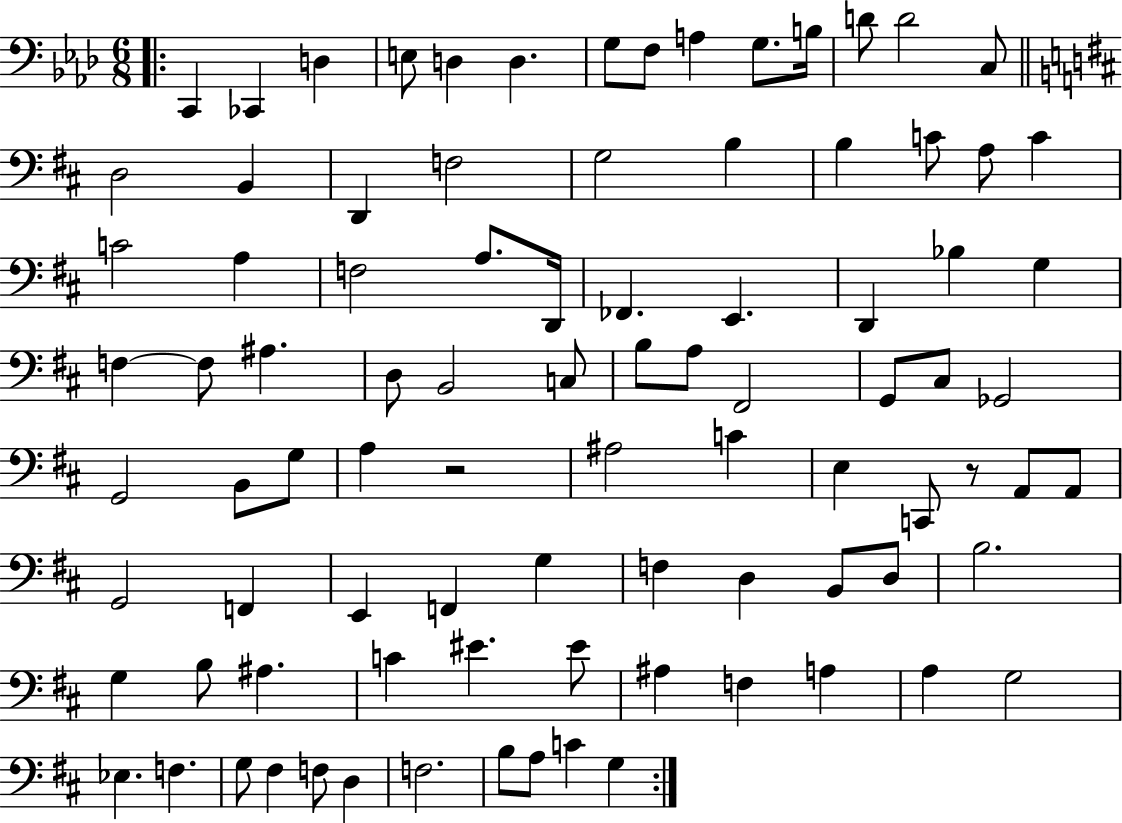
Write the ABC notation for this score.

X:1
T:
M:6/8
L:1/8
K:Ab clef=bass
|: C,,2 _C,,2 =D,2 | =E, =D,2 =D,3 | G, F, =A,2 G,3/2 =B,/2 | =D =D4 C, ||
K:D clef=bass
D,4 B,,2 | D,,2 =F,4 | G,4 B,2 | B,2 =C A, =C2 |
=C4 A,2 | =F,4 A,3/2 D,,/2 | _F,,3 E,,3 | D,,2 _B,2 G,2 |
=F,2- =F, ^A,3 | D, B,,4 =C, | B, A, F,,4 | G,, C, _G,,4 |
G,,4 B,, G, | A,2 z4 | ^A,4 =C2 | E,2 =C,, z A,, A,, |
G,,4 =F,,2 | E,,2 =F,,2 G,2 | =F,2 D,2 B,, D, | B,6 |
G,2 B, ^A,3 | =C2 ^E3 ^E | ^A,2 =F,2 =A,2 | A,2 G,4 |
_E,3 =F,3 | G, F,2 =F, D,2 | =F,6 | B, A, =C2 G,2 :|